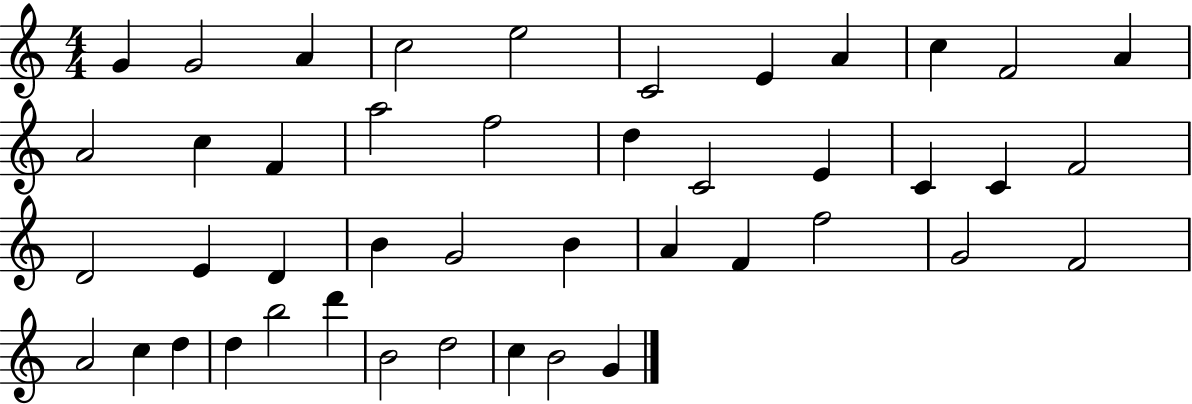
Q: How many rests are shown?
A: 0